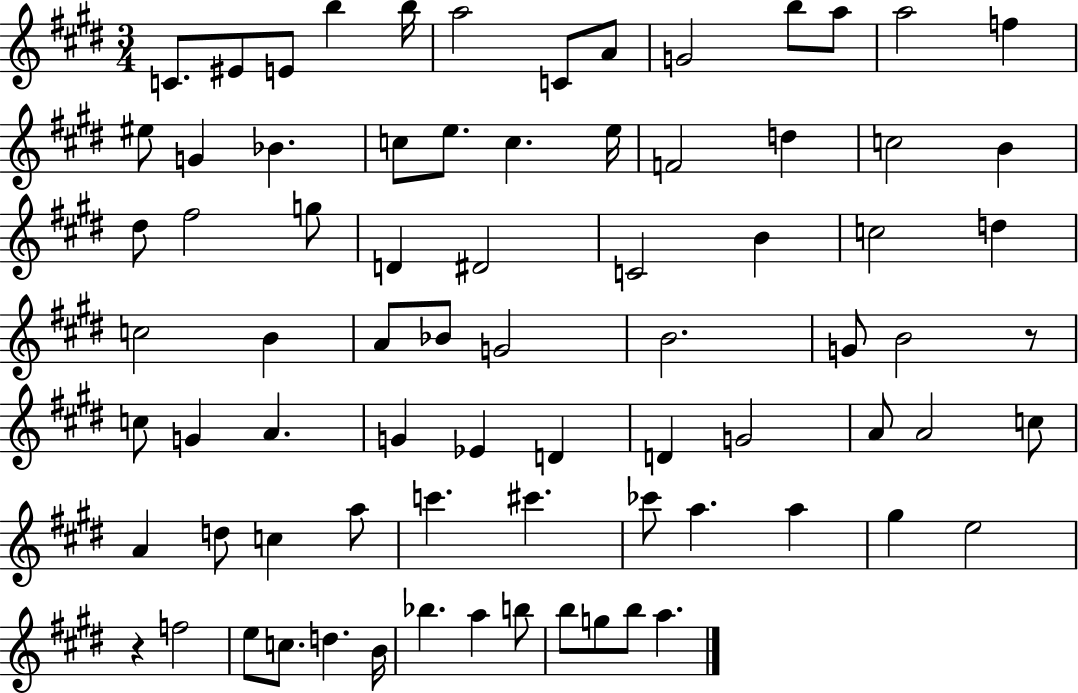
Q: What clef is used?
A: treble